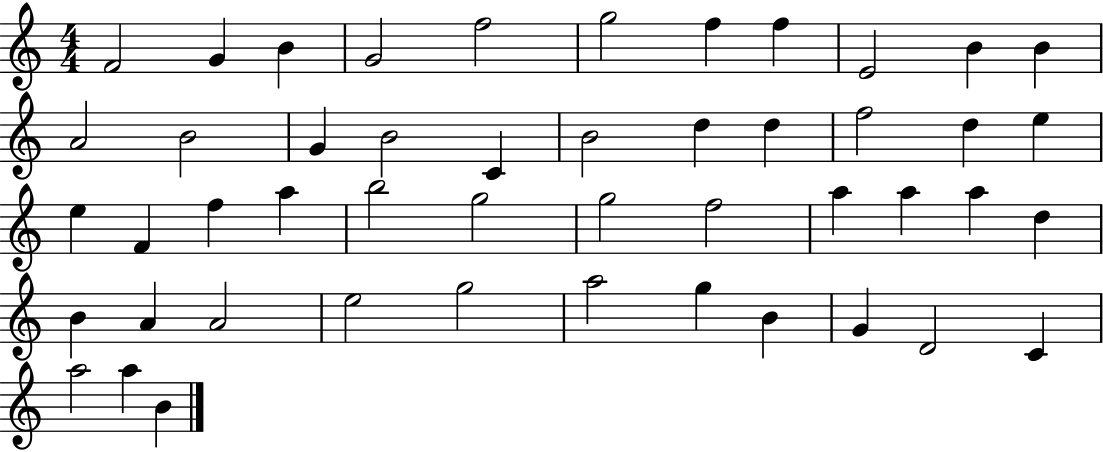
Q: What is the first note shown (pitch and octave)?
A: F4